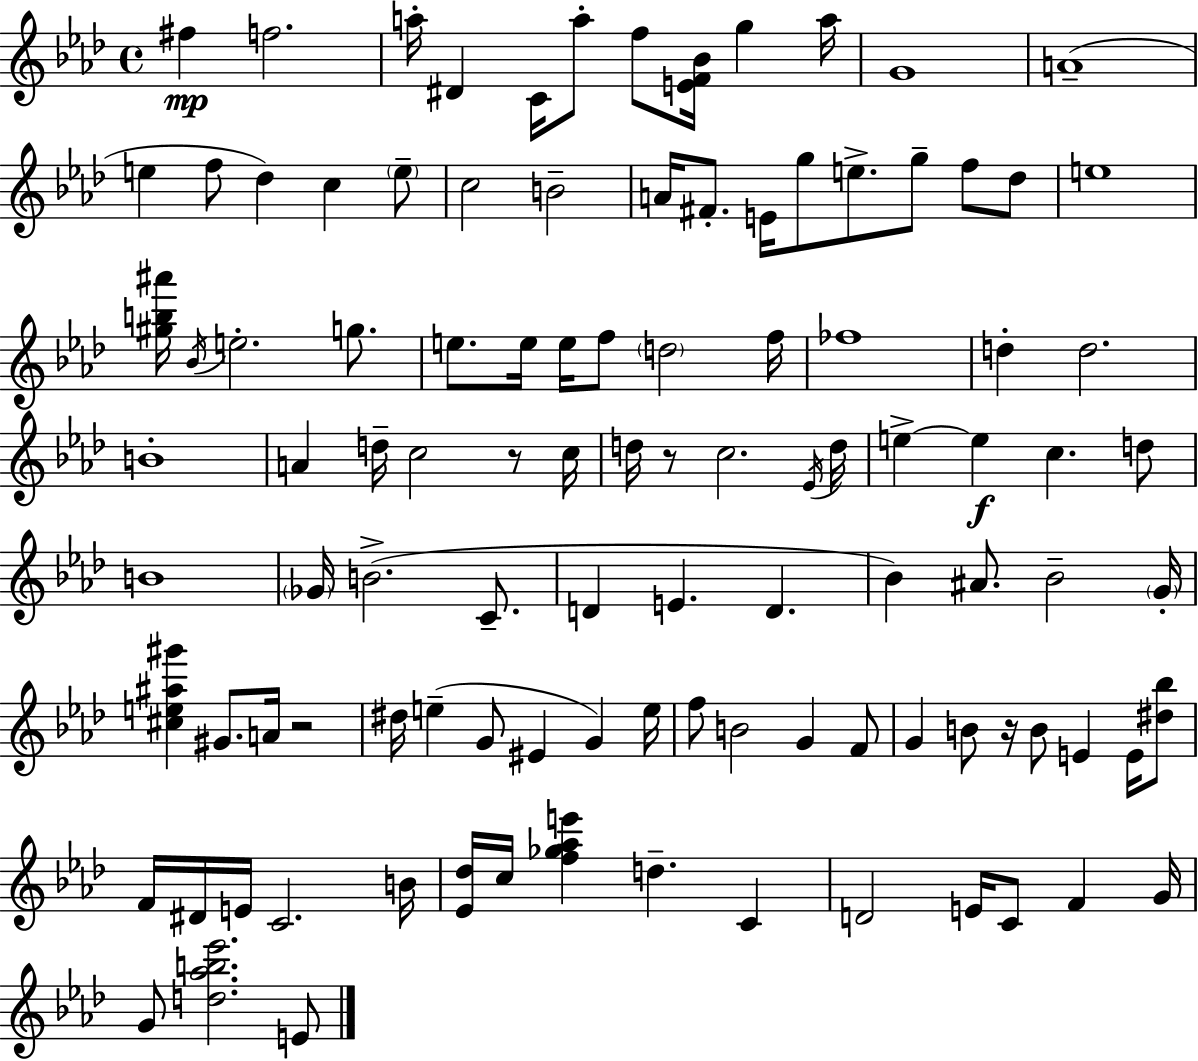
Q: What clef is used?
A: treble